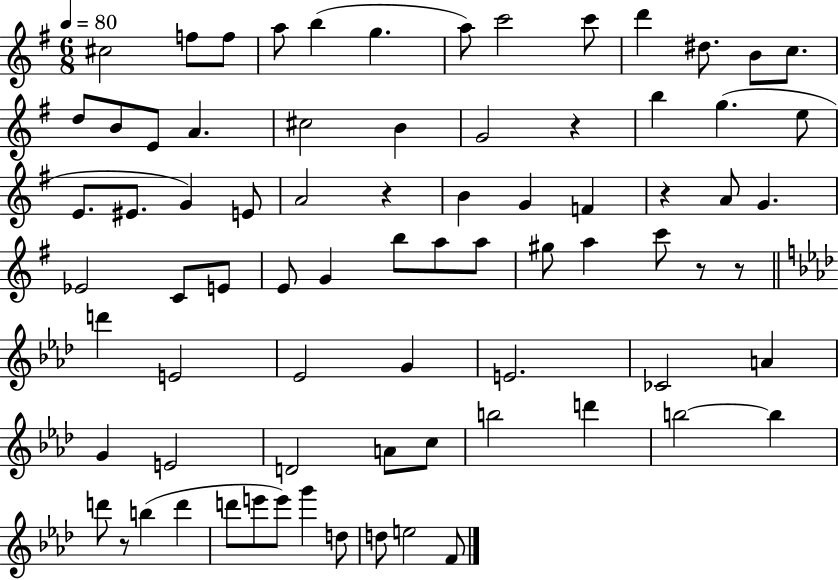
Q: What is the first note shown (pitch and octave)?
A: C#5